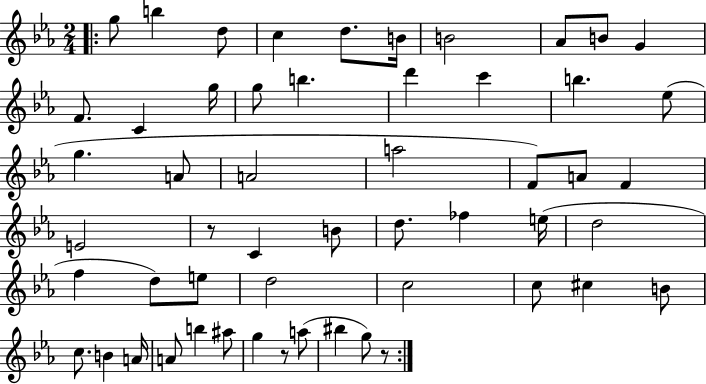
G5/e B5/q D5/e C5/q D5/e. B4/s B4/h Ab4/e B4/e G4/q F4/e. C4/q G5/s G5/e B5/q. D6/q C6/q B5/q. Eb5/e G5/q. A4/e A4/h A5/h F4/e A4/e F4/q E4/h R/e C4/q B4/e D5/e. Fb5/q E5/s D5/h F5/q D5/e E5/e D5/h C5/h C5/e C#5/q B4/e C5/e. B4/q A4/s A4/e B5/q A#5/e G5/q R/e A5/e B#5/q G5/e R/e